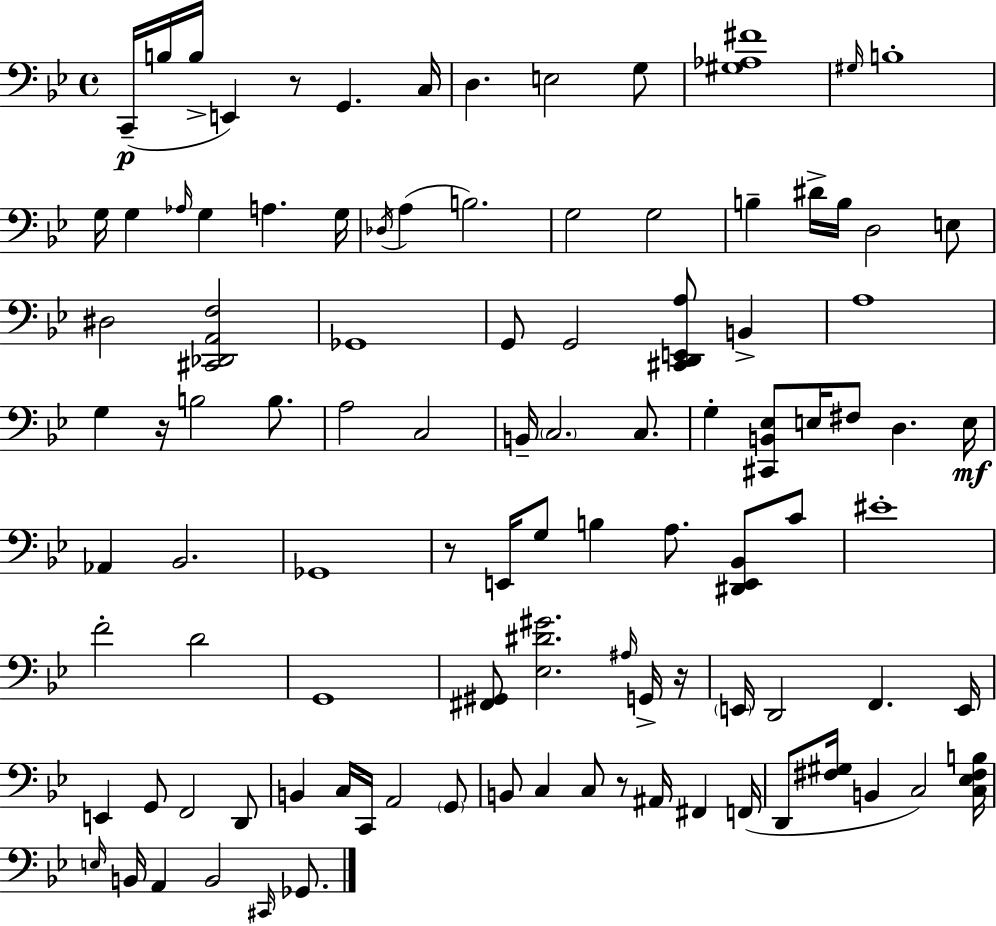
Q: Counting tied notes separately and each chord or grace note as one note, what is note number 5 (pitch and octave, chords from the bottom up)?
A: G2